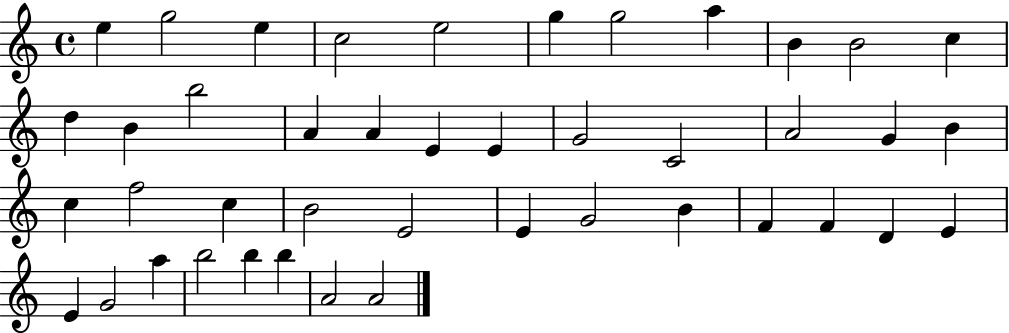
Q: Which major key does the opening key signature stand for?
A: C major